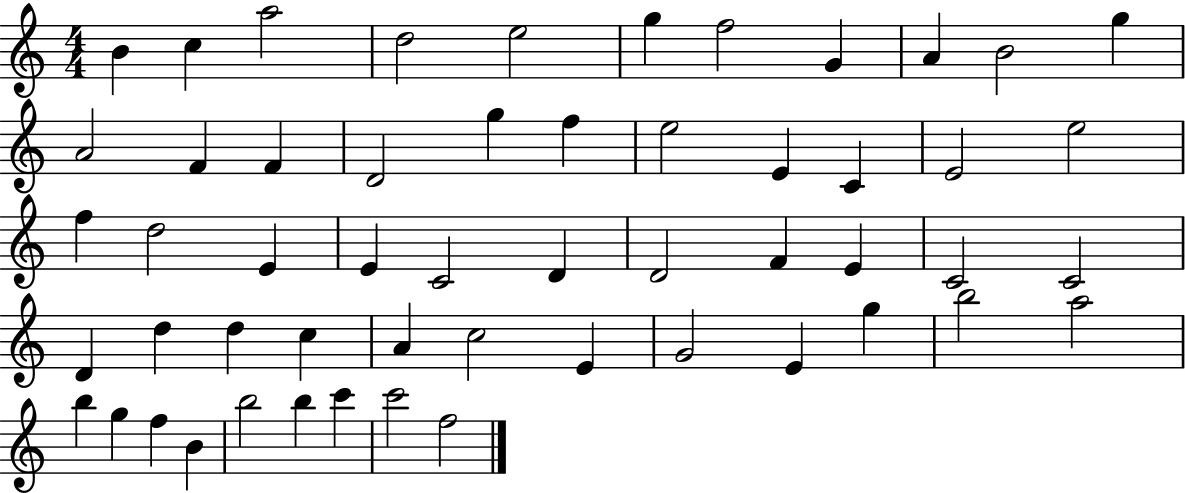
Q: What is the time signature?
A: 4/4